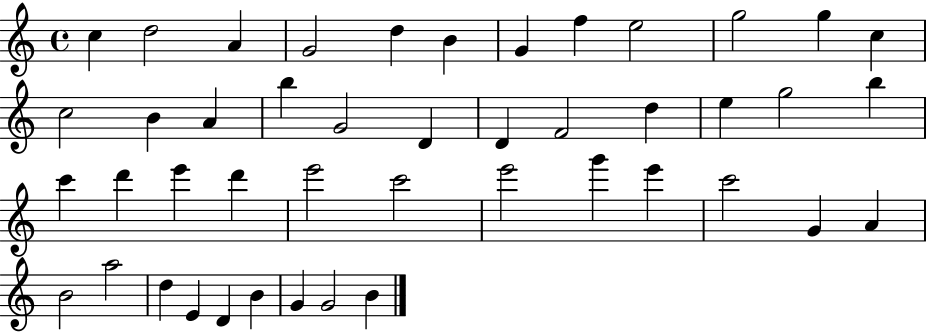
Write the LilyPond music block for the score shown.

{
  \clef treble
  \time 4/4
  \defaultTimeSignature
  \key c \major
  c''4 d''2 a'4 | g'2 d''4 b'4 | g'4 f''4 e''2 | g''2 g''4 c''4 | \break c''2 b'4 a'4 | b''4 g'2 d'4 | d'4 f'2 d''4 | e''4 g''2 b''4 | \break c'''4 d'''4 e'''4 d'''4 | e'''2 c'''2 | e'''2 g'''4 e'''4 | c'''2 g'4 a'4 | \break b'2 a''2 | d''4 e'4 d'4 b'4 | g'4 g'2 b'4 | \bar "|."
}